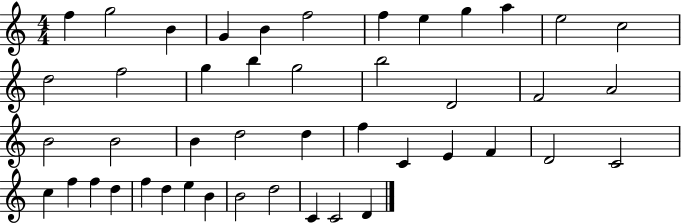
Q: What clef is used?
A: treble